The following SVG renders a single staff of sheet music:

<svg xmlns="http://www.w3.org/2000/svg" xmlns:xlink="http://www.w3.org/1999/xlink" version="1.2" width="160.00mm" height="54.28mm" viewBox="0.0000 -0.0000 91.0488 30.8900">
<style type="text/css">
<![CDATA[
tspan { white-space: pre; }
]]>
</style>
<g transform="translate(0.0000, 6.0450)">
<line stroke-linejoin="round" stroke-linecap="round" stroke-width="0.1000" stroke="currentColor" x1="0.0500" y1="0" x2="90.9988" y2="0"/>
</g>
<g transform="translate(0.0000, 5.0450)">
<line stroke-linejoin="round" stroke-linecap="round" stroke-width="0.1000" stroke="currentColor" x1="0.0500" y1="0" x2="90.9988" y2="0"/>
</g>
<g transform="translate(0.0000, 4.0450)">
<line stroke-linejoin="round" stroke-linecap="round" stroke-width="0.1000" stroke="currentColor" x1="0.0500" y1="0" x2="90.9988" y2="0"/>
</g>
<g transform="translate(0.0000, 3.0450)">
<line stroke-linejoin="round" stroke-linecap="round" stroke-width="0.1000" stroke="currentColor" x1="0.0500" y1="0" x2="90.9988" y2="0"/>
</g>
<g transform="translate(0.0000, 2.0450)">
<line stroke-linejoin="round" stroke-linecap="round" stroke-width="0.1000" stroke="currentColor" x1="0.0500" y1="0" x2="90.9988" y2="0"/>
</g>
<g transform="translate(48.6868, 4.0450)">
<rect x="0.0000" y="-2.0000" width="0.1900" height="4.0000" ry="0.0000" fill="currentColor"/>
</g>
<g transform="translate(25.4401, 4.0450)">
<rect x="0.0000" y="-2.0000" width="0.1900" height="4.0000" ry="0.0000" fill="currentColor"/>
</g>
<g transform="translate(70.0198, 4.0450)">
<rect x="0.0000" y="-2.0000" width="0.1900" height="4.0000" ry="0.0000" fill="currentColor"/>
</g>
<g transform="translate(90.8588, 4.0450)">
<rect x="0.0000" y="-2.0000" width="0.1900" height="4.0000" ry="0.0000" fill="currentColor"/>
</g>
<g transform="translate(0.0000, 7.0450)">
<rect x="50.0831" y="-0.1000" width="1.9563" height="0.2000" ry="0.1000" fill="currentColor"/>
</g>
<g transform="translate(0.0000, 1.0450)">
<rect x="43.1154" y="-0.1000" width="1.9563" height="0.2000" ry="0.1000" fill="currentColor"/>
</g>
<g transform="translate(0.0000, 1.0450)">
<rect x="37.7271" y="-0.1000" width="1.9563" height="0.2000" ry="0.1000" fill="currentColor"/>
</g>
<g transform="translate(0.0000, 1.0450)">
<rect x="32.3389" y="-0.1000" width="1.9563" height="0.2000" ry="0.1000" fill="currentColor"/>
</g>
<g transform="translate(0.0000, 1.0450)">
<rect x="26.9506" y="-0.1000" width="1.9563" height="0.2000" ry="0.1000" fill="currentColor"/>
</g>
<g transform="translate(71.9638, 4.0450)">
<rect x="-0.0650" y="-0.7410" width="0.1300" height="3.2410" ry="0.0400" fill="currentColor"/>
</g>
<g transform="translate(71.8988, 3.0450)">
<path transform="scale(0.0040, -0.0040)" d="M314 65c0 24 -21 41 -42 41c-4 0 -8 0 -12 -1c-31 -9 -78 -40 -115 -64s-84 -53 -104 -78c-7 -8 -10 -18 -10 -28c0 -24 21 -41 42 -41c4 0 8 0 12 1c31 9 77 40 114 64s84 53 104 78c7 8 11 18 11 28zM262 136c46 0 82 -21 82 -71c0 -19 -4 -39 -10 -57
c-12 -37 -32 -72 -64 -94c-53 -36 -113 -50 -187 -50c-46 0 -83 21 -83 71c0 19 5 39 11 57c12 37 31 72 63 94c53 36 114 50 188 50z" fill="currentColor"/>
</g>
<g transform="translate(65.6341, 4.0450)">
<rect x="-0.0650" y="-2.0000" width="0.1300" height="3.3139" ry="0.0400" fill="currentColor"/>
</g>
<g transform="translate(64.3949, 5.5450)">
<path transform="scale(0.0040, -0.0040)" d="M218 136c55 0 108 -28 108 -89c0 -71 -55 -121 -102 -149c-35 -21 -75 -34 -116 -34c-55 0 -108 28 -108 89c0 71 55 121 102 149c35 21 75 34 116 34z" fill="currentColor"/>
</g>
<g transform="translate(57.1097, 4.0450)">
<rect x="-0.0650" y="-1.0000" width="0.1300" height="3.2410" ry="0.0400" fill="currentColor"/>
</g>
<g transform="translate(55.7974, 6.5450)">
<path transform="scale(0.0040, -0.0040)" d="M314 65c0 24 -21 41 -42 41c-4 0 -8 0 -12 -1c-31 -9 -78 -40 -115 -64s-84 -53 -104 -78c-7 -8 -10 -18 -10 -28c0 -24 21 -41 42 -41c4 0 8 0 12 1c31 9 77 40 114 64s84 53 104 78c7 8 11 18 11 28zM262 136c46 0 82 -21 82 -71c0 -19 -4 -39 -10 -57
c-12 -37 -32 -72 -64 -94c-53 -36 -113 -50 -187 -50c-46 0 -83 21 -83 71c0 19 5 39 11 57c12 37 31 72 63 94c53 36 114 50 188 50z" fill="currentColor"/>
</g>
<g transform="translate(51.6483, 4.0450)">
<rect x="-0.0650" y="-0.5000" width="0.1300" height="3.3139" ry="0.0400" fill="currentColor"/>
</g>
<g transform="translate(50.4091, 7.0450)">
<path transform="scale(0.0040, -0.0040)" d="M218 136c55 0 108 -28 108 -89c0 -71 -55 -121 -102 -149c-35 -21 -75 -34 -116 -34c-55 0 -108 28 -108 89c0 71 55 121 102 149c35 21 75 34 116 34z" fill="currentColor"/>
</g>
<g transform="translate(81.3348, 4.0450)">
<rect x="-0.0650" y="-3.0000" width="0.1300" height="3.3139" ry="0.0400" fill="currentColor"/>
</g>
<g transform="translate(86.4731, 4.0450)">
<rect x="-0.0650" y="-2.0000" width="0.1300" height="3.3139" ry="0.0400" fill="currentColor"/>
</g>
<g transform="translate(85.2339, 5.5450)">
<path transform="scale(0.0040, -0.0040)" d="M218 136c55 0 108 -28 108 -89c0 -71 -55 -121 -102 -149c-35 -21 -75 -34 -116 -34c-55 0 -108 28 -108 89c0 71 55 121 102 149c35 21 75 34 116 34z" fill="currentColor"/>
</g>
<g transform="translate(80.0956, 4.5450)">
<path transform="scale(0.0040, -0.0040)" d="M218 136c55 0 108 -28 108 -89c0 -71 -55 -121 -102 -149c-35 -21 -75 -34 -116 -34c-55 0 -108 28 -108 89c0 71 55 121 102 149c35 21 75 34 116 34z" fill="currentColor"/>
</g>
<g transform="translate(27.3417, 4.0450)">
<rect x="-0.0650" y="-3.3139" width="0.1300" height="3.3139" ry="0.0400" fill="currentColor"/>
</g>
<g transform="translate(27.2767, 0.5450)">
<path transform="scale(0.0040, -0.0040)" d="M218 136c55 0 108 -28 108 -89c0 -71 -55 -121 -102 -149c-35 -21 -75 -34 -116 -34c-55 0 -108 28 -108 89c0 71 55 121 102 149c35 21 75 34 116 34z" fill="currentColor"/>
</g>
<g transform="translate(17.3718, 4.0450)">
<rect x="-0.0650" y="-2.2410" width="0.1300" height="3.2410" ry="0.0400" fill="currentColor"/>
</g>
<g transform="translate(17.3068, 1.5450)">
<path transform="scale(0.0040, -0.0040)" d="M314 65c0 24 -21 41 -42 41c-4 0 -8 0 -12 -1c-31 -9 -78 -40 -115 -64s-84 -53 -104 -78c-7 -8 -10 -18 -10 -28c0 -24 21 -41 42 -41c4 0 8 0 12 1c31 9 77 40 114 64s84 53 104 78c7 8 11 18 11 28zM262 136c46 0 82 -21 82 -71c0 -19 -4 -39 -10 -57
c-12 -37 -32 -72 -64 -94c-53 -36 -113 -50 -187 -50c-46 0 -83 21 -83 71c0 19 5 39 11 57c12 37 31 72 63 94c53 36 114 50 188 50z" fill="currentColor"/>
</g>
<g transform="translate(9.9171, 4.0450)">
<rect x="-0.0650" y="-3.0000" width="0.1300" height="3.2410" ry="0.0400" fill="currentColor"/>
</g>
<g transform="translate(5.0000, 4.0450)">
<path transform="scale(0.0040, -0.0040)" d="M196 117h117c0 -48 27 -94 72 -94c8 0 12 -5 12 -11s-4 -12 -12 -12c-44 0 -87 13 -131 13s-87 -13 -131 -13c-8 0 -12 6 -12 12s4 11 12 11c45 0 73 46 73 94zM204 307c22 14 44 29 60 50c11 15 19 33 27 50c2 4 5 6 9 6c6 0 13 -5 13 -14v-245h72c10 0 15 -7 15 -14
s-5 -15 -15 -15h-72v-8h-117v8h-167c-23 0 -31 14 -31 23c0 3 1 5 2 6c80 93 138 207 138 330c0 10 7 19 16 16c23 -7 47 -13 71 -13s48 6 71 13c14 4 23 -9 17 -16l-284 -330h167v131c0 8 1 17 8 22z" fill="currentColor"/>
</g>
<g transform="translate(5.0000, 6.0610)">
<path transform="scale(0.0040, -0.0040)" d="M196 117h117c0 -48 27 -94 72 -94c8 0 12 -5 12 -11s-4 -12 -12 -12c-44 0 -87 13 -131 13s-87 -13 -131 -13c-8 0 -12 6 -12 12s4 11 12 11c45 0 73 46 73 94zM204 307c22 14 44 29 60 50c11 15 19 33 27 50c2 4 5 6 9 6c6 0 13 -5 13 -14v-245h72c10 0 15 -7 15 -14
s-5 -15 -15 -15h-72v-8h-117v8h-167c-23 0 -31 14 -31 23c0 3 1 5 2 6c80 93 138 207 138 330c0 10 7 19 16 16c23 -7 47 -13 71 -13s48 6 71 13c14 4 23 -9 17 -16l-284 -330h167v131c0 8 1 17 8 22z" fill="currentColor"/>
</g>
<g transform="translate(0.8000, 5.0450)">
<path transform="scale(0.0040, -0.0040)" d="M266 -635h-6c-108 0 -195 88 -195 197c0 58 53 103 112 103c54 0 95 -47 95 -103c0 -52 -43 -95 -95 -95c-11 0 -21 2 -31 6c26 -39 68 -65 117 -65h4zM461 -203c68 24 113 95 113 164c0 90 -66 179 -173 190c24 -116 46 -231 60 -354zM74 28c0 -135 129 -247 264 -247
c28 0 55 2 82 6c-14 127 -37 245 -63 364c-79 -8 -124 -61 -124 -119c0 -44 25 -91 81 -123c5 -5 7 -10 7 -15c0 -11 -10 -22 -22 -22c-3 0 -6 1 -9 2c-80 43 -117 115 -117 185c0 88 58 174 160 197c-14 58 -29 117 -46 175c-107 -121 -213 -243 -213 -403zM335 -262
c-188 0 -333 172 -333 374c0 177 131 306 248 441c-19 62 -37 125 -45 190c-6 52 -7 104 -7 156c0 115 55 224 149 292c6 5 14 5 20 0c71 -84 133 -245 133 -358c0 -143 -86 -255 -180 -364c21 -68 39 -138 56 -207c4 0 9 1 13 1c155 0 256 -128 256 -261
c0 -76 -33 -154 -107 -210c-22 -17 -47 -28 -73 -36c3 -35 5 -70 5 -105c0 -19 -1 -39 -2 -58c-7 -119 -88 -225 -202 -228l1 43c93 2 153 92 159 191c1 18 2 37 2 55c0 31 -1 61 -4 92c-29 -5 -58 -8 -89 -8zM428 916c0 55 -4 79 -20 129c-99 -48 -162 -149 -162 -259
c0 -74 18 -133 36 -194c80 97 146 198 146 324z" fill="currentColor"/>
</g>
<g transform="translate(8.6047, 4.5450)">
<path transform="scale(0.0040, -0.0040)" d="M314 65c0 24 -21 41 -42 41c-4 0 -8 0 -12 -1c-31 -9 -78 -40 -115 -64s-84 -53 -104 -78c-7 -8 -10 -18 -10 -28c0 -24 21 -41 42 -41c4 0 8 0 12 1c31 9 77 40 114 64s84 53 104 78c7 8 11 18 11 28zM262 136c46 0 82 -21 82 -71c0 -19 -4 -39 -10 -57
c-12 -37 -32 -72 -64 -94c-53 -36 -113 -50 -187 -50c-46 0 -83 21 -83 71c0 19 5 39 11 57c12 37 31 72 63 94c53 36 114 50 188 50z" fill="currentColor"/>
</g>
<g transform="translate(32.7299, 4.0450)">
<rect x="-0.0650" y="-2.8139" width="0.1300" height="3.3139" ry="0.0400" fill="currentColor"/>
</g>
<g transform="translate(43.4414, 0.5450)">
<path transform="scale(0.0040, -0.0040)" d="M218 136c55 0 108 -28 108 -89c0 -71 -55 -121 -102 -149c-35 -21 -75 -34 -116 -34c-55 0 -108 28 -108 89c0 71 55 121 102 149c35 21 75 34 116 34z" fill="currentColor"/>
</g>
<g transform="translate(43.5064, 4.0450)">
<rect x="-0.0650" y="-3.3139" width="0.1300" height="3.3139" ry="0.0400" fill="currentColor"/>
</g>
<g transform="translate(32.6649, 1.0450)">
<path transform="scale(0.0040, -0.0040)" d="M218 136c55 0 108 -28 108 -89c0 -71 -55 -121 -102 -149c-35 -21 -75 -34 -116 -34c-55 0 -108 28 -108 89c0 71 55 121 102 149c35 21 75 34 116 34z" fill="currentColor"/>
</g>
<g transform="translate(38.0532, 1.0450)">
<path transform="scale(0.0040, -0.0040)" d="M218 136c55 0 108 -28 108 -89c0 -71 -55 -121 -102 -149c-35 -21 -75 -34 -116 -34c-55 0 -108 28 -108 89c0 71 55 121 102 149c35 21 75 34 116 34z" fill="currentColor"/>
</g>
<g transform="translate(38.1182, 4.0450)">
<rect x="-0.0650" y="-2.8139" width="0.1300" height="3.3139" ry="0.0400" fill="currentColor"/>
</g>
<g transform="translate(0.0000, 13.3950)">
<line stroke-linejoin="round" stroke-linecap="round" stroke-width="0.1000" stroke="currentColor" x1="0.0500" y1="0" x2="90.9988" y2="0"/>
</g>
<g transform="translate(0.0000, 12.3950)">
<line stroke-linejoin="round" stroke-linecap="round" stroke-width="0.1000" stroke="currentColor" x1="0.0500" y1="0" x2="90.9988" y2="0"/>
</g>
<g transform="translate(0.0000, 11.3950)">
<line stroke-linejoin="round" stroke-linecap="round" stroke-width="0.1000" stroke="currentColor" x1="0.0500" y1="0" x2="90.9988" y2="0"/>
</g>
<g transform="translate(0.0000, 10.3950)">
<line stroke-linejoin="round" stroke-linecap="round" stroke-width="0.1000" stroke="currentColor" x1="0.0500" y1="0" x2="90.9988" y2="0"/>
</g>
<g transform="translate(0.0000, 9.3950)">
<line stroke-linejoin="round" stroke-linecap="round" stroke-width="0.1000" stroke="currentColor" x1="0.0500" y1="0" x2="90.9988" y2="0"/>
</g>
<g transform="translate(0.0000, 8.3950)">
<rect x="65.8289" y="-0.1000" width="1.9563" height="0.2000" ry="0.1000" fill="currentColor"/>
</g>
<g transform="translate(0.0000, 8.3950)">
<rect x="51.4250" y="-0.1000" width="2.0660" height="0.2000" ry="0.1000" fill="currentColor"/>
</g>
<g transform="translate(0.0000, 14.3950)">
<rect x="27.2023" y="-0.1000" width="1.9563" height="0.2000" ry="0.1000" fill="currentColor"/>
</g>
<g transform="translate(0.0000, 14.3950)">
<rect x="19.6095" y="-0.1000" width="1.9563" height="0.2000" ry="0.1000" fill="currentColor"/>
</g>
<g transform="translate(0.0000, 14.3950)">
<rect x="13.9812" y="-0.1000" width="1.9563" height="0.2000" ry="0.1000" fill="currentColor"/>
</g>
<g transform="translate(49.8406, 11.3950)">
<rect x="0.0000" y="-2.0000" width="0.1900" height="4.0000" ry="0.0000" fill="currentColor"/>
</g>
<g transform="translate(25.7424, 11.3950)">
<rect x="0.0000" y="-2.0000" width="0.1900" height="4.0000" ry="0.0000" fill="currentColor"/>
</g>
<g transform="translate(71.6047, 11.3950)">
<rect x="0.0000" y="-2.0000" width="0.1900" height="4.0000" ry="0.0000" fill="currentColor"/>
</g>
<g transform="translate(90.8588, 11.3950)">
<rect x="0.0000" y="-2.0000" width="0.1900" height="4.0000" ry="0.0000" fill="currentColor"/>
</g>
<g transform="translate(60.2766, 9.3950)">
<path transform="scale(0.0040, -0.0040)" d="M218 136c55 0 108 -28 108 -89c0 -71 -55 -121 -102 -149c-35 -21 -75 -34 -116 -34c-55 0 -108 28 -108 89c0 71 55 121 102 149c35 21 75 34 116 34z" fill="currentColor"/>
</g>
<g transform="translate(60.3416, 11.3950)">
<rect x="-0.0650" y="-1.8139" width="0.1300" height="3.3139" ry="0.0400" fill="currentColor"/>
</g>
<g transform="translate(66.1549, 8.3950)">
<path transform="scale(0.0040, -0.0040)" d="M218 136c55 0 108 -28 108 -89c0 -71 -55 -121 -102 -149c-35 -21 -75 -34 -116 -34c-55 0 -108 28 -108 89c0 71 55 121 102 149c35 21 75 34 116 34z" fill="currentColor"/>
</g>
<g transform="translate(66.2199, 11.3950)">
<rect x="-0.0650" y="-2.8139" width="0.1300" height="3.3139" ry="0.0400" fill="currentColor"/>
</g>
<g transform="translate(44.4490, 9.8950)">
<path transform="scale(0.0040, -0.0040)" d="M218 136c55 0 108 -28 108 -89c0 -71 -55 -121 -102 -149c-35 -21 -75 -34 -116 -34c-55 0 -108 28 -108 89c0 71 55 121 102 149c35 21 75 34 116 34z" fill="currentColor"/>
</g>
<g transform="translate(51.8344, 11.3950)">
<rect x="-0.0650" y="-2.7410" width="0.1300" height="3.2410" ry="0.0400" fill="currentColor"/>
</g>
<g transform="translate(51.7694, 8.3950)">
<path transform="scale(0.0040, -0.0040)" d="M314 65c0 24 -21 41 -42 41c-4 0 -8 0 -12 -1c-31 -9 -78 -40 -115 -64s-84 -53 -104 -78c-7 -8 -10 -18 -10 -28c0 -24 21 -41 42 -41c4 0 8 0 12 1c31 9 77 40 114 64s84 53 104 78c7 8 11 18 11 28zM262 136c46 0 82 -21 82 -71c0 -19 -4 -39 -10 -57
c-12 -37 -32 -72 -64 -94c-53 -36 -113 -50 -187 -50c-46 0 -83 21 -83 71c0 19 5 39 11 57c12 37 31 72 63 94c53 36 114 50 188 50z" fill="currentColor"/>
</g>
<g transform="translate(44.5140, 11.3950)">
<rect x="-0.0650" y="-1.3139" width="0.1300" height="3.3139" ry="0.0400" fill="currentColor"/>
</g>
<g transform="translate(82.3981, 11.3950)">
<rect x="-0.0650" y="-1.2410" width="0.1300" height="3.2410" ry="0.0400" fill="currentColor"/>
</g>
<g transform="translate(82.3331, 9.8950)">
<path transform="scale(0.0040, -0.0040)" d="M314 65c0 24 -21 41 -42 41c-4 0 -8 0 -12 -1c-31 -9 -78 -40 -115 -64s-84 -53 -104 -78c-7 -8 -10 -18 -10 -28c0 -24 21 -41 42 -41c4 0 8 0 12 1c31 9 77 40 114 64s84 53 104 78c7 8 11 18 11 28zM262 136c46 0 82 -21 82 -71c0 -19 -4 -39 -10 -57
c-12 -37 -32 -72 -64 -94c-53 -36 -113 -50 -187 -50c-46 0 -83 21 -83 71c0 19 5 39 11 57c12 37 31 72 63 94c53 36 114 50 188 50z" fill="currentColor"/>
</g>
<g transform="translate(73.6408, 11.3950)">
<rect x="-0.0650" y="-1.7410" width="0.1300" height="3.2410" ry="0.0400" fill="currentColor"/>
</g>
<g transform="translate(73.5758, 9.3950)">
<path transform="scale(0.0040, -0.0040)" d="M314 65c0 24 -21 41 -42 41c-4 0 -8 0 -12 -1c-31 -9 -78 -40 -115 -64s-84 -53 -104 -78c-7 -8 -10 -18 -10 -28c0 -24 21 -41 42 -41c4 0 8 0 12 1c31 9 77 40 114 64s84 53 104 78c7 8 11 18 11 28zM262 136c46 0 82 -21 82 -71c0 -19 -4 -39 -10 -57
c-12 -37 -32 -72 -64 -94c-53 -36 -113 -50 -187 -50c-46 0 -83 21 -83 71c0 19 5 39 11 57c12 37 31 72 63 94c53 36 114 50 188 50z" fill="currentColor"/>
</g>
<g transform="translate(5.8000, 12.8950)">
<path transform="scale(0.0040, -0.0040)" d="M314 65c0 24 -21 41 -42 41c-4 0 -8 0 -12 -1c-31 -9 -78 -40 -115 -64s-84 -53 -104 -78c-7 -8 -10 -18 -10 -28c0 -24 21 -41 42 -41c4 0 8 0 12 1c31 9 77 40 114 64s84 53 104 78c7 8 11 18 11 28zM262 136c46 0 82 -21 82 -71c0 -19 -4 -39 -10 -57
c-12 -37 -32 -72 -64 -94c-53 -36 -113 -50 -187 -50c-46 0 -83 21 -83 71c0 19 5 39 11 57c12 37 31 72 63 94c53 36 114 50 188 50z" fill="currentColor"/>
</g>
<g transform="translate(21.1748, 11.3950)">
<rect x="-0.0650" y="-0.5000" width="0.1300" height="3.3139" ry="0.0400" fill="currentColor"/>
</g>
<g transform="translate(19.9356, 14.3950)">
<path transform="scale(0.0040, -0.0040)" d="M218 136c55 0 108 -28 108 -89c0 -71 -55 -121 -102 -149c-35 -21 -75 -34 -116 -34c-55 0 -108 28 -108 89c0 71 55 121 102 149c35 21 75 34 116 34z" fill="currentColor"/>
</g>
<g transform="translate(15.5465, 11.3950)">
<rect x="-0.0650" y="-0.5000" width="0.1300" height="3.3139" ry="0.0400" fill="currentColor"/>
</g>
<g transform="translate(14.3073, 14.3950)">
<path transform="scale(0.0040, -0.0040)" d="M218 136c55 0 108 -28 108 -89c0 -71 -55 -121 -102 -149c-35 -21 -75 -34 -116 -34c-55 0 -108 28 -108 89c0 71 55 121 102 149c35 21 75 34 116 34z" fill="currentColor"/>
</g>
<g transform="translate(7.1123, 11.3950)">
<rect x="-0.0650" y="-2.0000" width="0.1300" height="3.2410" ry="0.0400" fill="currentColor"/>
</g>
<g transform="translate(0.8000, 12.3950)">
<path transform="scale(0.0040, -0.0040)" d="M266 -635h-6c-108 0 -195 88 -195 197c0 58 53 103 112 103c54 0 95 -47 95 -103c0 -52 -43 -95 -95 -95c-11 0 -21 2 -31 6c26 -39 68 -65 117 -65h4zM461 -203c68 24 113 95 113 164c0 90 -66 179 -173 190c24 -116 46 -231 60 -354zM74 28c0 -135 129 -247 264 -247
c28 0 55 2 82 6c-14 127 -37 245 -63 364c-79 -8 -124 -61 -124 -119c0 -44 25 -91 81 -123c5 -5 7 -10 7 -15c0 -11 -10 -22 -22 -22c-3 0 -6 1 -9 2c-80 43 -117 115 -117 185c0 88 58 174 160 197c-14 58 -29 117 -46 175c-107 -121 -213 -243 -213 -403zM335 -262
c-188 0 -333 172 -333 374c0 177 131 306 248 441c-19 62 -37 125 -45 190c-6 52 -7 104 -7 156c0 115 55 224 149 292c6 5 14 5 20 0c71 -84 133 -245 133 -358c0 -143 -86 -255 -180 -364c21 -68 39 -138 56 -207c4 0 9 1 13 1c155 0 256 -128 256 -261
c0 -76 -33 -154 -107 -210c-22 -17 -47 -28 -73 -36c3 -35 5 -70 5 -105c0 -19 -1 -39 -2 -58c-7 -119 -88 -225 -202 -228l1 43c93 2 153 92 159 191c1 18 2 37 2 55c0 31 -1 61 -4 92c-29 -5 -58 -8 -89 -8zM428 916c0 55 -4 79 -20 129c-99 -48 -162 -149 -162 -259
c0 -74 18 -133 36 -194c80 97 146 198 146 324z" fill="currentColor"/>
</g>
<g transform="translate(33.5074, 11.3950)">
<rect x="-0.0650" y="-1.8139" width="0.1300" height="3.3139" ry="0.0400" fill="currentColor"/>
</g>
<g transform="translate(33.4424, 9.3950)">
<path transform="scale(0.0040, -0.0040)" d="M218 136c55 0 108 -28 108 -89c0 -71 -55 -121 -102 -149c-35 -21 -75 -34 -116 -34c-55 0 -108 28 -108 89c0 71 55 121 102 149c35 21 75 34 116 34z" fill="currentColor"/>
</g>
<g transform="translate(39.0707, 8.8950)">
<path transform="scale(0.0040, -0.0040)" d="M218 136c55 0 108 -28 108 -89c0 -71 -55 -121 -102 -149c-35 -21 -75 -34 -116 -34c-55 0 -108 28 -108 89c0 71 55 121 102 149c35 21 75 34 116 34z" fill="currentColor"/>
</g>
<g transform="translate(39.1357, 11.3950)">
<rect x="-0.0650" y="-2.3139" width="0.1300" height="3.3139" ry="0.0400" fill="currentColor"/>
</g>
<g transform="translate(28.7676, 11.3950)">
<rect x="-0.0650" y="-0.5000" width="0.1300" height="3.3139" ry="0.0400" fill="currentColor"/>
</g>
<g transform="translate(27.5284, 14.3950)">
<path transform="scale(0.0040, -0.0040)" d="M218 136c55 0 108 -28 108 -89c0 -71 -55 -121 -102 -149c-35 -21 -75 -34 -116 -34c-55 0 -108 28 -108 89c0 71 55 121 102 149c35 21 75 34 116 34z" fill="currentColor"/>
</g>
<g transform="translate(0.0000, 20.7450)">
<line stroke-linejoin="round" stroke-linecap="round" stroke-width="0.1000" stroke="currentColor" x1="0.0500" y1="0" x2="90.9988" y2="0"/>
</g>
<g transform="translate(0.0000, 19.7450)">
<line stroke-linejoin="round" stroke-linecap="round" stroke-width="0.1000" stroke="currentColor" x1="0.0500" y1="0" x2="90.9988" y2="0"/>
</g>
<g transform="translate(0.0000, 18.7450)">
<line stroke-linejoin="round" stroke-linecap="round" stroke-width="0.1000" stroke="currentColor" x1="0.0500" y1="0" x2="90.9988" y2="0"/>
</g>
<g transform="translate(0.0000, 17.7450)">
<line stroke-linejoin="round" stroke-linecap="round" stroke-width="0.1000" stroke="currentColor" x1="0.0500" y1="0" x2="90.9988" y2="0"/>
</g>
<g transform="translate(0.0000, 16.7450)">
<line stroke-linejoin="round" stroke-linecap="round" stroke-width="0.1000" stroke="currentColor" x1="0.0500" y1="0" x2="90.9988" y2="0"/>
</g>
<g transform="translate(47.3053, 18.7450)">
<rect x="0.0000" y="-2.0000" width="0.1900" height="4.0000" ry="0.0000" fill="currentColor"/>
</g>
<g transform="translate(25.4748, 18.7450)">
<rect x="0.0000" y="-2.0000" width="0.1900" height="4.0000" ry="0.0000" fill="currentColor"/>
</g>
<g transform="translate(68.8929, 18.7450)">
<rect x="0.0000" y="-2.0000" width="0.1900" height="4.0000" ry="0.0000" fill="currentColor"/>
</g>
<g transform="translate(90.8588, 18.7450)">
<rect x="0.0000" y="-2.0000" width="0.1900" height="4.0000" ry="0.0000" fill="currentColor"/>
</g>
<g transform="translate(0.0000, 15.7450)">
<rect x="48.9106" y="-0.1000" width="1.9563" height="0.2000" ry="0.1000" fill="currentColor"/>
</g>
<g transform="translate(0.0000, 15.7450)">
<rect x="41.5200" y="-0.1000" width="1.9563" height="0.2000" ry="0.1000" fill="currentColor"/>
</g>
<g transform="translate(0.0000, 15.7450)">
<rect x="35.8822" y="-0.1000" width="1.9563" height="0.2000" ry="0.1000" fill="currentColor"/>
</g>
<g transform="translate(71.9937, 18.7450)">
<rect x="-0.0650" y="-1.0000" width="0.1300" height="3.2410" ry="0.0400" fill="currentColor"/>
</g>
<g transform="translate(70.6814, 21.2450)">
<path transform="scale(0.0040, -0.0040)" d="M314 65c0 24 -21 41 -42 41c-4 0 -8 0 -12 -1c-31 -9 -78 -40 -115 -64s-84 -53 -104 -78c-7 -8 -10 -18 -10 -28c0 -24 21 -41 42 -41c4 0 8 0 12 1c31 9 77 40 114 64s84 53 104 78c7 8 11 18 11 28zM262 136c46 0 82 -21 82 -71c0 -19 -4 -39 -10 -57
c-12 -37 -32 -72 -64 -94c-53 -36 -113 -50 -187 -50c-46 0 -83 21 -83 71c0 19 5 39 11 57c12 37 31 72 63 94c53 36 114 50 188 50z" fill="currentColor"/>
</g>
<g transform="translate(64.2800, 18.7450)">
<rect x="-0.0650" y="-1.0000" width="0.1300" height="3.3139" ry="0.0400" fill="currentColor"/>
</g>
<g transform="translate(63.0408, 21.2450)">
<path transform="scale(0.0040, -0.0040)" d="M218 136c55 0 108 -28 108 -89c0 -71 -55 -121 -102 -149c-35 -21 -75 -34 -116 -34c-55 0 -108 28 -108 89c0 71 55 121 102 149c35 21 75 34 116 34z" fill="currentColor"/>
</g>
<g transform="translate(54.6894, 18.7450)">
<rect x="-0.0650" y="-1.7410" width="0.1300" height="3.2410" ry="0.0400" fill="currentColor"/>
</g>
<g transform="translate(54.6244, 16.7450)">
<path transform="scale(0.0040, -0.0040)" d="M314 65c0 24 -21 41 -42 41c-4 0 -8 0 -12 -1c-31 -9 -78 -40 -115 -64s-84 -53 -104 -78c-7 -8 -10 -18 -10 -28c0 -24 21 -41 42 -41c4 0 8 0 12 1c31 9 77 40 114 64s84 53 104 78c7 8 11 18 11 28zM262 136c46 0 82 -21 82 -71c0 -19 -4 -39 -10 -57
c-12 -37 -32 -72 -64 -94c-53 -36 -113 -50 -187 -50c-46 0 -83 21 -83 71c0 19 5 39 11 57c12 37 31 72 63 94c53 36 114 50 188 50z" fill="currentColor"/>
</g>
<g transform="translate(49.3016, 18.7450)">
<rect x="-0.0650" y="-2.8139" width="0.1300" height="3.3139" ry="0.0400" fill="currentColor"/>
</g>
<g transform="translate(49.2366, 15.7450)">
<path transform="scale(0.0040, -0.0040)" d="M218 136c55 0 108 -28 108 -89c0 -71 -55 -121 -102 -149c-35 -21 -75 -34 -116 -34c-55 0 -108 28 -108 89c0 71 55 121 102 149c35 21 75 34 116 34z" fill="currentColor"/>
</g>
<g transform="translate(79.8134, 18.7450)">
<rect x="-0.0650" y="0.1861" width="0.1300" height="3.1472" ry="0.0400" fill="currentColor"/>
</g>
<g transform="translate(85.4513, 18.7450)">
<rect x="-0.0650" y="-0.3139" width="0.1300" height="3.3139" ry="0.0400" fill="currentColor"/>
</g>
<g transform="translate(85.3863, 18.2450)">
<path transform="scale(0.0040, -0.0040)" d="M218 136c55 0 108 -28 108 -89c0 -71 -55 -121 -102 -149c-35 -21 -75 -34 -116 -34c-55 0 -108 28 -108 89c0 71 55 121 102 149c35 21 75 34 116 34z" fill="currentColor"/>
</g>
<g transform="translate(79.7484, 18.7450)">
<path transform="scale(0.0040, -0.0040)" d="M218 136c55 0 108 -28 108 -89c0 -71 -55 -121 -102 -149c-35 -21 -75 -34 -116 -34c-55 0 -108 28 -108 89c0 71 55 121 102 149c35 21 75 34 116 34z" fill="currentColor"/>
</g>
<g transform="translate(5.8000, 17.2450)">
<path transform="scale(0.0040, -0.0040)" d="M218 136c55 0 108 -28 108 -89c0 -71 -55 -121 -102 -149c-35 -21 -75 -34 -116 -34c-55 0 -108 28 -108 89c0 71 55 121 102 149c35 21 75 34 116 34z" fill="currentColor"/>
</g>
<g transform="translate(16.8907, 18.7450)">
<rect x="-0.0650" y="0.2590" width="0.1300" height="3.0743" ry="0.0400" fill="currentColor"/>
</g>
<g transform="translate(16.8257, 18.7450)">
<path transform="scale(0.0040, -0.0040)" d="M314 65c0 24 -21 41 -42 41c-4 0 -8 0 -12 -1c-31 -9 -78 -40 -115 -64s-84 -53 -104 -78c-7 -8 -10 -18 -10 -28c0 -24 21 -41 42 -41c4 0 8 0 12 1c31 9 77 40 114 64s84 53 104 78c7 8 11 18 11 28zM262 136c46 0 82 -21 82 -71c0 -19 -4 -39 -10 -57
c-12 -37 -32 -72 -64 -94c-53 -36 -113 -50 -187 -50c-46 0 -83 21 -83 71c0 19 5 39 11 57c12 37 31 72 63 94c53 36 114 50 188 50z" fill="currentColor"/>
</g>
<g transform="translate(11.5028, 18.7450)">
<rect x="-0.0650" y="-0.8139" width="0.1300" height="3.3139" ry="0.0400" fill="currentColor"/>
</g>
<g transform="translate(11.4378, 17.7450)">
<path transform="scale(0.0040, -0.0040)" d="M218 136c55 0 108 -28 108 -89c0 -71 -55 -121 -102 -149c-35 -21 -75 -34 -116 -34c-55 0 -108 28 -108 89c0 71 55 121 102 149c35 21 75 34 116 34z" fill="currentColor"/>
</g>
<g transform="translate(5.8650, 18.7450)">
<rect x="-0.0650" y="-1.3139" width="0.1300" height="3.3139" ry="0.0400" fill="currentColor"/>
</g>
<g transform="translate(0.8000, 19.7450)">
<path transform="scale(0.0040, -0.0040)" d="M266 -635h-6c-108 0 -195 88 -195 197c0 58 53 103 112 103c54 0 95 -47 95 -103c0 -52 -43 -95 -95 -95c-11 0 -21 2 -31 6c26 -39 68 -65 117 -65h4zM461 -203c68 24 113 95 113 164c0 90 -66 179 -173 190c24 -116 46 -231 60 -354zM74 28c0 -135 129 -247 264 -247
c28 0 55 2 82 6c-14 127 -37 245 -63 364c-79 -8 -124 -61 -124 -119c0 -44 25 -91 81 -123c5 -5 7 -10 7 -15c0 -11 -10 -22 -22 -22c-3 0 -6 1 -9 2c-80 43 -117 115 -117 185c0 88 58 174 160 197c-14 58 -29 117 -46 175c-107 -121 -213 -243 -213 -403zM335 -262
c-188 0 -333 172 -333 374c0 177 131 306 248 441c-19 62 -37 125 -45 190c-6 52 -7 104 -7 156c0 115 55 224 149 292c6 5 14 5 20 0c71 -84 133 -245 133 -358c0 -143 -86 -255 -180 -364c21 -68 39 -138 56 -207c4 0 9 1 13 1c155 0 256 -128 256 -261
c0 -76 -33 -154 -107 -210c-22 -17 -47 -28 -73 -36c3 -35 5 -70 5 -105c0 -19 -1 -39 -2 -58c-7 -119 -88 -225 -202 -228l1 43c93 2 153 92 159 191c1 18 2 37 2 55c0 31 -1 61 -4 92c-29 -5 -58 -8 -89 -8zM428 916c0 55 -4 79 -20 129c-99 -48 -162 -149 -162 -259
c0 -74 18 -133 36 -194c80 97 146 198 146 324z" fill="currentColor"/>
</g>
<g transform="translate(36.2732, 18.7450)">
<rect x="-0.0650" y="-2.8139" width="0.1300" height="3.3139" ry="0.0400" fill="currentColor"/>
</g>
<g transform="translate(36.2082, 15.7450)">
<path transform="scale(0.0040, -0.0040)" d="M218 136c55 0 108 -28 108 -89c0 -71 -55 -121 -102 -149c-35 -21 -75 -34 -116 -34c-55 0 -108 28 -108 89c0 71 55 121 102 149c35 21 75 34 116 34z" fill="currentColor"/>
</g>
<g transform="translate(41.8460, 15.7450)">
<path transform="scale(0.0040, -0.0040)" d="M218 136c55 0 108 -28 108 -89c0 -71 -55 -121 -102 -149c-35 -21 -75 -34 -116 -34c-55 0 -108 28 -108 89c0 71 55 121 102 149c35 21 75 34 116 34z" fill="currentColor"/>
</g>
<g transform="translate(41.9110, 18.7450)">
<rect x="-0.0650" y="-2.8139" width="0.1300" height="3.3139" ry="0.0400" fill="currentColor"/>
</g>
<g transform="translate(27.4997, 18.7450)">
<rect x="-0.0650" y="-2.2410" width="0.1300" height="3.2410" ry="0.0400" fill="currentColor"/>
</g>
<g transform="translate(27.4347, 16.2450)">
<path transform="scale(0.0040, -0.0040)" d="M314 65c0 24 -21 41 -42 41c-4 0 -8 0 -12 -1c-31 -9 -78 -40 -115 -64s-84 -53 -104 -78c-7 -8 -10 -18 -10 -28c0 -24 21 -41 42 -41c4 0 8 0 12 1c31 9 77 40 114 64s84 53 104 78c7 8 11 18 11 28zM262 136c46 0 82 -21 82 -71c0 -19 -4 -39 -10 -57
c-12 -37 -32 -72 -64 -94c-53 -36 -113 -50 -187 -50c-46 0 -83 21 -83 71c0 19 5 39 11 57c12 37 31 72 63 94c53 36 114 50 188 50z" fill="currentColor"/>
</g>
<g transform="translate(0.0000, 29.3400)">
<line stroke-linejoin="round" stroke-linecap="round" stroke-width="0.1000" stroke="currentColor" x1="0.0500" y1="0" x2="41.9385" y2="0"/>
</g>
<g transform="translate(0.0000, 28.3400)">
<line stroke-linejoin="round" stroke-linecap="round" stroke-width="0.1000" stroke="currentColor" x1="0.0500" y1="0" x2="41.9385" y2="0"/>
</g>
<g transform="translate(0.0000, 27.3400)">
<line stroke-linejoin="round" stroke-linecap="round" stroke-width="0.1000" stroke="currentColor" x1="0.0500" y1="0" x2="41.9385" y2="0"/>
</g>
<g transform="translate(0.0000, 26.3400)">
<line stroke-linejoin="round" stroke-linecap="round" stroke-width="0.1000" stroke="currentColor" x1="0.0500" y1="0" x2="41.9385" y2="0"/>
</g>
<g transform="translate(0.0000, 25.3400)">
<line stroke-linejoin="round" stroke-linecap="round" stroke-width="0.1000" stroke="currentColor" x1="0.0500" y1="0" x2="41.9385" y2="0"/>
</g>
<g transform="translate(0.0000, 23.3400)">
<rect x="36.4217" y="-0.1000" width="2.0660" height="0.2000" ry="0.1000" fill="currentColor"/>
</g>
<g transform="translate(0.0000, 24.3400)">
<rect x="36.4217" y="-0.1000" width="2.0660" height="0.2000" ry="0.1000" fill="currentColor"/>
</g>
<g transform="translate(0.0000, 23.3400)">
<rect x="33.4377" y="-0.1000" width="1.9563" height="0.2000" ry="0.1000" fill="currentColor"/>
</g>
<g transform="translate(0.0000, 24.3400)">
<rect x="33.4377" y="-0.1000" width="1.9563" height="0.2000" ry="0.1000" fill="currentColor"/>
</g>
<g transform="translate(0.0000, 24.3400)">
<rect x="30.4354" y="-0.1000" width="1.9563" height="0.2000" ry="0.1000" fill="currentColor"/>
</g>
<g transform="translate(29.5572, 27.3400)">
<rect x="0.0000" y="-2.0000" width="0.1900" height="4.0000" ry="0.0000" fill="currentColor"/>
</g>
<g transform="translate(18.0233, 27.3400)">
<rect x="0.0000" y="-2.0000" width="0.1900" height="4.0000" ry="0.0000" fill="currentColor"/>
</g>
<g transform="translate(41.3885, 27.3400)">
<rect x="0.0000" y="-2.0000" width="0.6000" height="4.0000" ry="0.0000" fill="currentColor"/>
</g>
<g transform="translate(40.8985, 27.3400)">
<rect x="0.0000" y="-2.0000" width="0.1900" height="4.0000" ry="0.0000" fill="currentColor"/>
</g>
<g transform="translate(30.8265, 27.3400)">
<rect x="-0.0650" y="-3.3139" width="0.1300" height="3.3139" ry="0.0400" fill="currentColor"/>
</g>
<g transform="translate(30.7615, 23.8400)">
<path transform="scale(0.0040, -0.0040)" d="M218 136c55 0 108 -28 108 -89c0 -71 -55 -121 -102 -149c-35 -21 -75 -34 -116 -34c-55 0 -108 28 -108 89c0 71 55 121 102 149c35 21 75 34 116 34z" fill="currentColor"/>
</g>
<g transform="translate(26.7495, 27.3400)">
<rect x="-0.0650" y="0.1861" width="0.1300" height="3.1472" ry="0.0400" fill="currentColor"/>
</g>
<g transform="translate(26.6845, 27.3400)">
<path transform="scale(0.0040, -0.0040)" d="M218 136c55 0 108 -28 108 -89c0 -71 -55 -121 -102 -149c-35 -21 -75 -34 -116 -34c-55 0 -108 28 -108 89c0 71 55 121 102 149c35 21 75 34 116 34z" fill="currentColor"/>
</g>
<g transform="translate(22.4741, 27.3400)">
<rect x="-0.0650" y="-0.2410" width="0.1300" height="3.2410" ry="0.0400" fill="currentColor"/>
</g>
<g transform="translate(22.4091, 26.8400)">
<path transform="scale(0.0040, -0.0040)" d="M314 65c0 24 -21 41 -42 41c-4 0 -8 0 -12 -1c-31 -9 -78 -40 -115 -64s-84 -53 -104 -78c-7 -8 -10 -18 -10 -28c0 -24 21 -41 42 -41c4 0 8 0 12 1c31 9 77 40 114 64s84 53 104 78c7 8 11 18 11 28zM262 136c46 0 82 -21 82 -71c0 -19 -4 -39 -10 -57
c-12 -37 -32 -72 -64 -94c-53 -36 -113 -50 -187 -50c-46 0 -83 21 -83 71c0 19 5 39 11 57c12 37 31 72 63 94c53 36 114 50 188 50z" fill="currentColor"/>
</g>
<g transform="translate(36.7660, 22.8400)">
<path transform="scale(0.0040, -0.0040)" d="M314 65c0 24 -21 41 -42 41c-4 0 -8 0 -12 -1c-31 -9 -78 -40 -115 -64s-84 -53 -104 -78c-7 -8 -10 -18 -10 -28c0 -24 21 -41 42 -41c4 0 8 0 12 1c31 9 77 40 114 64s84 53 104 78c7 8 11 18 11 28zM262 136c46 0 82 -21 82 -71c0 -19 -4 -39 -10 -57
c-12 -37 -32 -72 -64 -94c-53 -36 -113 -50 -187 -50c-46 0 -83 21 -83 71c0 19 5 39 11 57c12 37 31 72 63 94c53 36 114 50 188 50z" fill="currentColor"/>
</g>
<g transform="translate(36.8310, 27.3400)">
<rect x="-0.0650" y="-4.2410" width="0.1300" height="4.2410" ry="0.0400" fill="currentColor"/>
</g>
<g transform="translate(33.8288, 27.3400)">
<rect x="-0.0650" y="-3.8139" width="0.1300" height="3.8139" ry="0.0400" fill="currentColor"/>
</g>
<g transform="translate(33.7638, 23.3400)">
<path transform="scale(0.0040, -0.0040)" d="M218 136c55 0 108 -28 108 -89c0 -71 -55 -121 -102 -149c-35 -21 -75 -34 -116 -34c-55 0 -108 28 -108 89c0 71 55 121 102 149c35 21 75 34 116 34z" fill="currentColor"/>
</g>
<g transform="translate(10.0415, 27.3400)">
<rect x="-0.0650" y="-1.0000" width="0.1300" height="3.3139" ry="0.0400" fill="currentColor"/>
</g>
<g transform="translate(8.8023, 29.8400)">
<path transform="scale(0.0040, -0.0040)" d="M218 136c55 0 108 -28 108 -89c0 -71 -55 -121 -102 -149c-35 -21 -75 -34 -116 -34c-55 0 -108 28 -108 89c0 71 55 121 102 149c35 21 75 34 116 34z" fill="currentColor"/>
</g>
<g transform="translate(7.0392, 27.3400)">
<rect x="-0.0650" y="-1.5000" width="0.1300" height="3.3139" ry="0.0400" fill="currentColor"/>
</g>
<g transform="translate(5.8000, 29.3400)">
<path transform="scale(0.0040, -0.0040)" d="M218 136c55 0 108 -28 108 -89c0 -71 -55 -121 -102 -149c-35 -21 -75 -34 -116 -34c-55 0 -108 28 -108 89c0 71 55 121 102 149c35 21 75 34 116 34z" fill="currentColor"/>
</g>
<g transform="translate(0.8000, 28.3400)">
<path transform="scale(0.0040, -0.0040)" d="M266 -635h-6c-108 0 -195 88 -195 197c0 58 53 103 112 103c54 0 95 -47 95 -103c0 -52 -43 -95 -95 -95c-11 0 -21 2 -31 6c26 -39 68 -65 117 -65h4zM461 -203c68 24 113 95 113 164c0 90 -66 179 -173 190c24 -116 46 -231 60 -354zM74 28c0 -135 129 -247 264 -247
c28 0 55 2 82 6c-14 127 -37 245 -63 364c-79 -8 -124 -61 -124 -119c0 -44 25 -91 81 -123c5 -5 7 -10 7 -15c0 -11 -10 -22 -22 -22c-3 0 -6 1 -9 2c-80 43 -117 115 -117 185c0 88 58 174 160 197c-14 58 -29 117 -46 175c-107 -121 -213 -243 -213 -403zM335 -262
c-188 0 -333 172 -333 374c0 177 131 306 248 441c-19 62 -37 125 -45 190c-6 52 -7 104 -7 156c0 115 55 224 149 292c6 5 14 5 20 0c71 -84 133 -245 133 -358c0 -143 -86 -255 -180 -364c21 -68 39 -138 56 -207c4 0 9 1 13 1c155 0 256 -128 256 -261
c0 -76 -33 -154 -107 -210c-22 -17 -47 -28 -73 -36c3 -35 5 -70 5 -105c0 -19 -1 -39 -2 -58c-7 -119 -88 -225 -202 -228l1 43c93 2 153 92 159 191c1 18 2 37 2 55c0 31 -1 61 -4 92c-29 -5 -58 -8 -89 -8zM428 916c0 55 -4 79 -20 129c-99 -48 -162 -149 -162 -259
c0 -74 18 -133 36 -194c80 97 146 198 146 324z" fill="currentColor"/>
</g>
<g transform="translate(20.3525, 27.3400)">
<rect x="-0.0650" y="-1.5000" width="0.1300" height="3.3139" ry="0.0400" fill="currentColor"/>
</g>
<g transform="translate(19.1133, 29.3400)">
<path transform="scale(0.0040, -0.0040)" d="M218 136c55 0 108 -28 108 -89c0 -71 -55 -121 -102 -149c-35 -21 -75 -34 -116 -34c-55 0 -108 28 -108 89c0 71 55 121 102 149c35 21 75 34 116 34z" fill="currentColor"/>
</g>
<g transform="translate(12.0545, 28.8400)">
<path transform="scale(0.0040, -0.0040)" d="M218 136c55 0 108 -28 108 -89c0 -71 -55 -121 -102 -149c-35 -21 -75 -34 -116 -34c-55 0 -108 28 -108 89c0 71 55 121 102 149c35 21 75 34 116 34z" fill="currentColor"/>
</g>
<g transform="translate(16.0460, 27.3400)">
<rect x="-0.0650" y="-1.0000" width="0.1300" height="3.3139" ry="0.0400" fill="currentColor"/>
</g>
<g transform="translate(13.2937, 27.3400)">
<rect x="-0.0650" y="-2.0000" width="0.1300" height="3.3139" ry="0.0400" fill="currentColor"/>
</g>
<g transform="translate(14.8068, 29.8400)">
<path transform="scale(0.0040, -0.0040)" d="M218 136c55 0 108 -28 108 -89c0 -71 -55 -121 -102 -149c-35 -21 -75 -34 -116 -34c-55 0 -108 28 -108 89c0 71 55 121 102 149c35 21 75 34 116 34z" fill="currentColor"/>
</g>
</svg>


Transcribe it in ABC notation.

X:1
T:
M:4/4
L:1/8
K:C
A4 g4 | b2 a2 a2 b2 | C2 D4 F2 | d4 A2 F2 |
F4 C2 C2 | C2 f2 g2 e2 | a4 f2 a2 | f4 e4 |
e2 d2 B4 | g4 a2 a2 | a2 f4 D2 | D4 B2 c2 |
E2 D2 F2 D2 | E2 c4 B2 | b2 c'2 d'4 |]